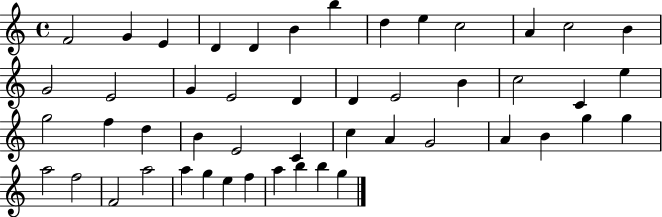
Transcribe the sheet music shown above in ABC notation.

X:1
T:
M:C
L:1/8
K:C
F4 G2 E2 | D2 D2 B2 b2 | d2 e2 c4 | A2 c4 B2 |
G4 E4 | G2 E4 D2 | D2 E4 B2 | c4 C2 e2 |
g4 f2 d2 | B2 E4 C2 | c2 A2 G4 | A2 B2 g2 g2 |
a4 f4 | F4 a4 | a2 g2 e2 f2 | a2 b2 b2 g2 |]